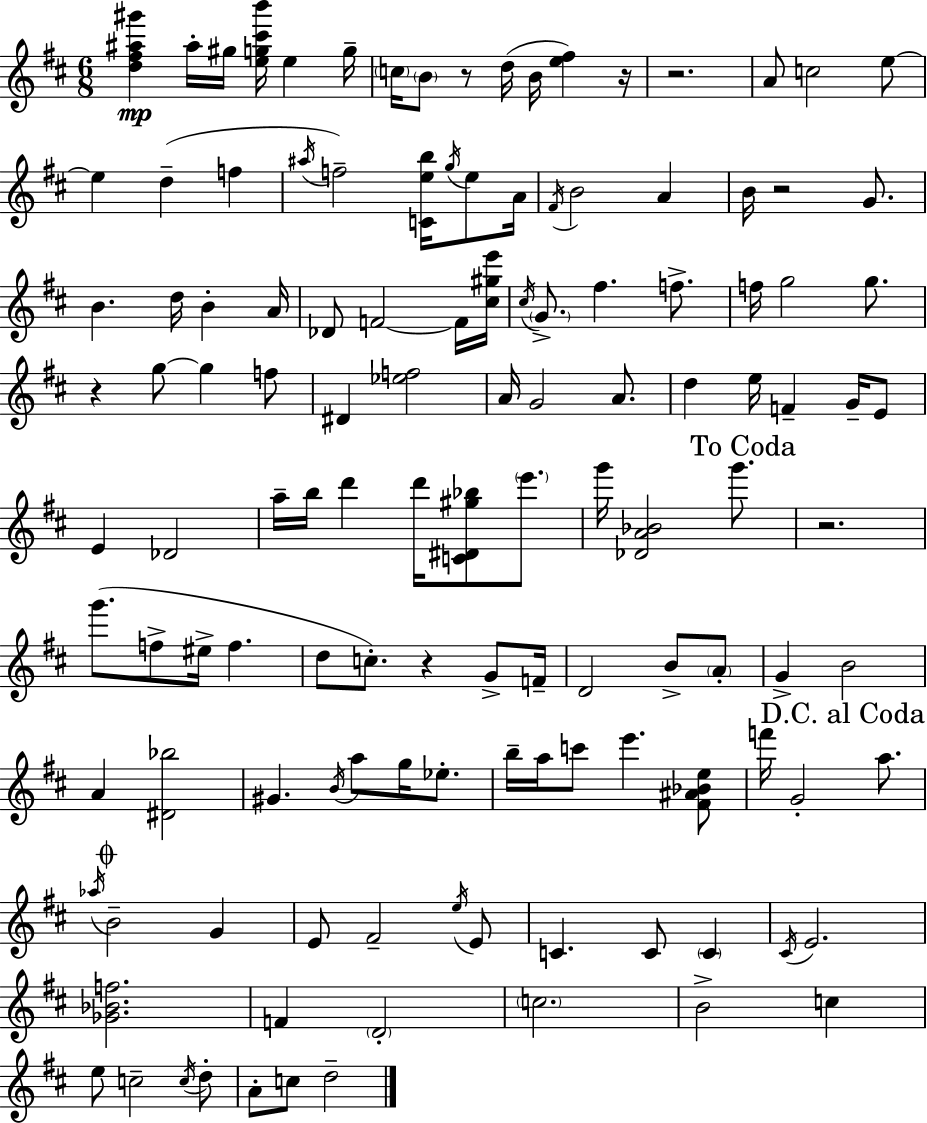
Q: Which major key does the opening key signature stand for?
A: D major